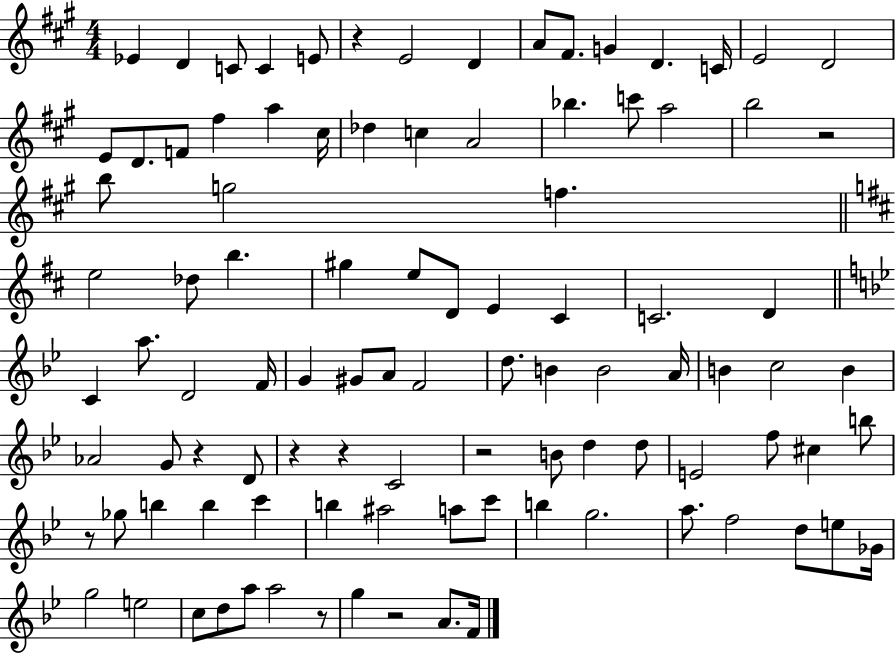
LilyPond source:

{
  \clef treble
  \numericTimeSignature
  \time 4/4
  \key a \major
  ees'4 d'4 c'8 c'4 e'8 | r4 e'2 d'4 | a'8 fis'8. g'4 d'4. c'16 | e'2 d'2 | \break e'8 d'8. f'8 fis''4 a''4 cis''16 | des''4 c''4 a'2 | bes''4. c'''8 a''2 | b''2 r2 | \break b''8 g''2 f''4. | \bar "||" \break \key d \major e''2 des''8 b''4. | gis''4 e''8 d'8 e'4 cis'4 | c'2. d'4 | \bar "||" \break \key g \minor c'4 a''8. d'2 f'16 | g'4 gis'8 a'8 f'2 | d''8. b'4 b'2 a'16 | b'4 c''2 b'4 | \break aes'2 g'8 r4 d'8 | r4 r4 c'2 | r2 b'8 d''4 d''8 | e'2 f''8 cis''4 b''8 | \break r8 ges''8 b''4 b''4 c'''4 | b''4 ais''2 a''8 c'''8 | b''4 g''2. | a''8. f''2 d''8 e''8 ges'16 | \break g''2 e''2 | c''8 d''8 a''8 a''2 r8 | g''4 r2 a'8. f'16 | \bar "|."
}